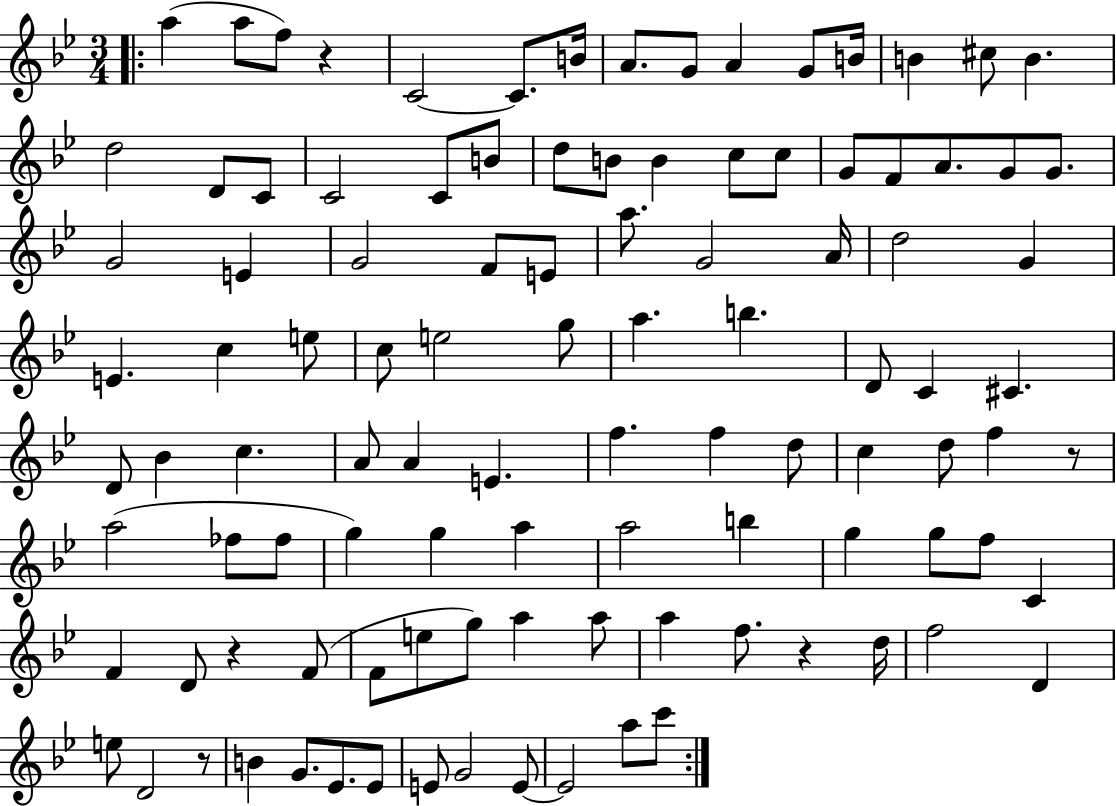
X:1
T:
M:3/4
L:1/8
K:Bb
|: (a2 a f) z2 | C4- C3/2 =B/2 | A3/2 G A2 G =B/2 | =B2 ^c =B3 |
d4 D C | C4 C =B | d =B =B2 c c | G F A3/2 G G3/2 |
G4 =E2 | G4 F =E | a3/2 G4 A/2 | d4 G2 |
=E3 c2 =e | c =e4 g | a3 =b3 | D C2 ^C3 |
D B2 c3 | A A2 =E3 | f3 f2 d | c2 d f2 z |
(a4 _f _f | g2) g2 a2 | a4 =b2 | g2 g f C2 |
F2 D z2 (F | F =e g) a2 a | a2 f3/2 z2 d/2 | f4 D2 |
=e D4 z | =B2 G3/2 E3/2 E | =E G4 =E- | =E4 a c' :|